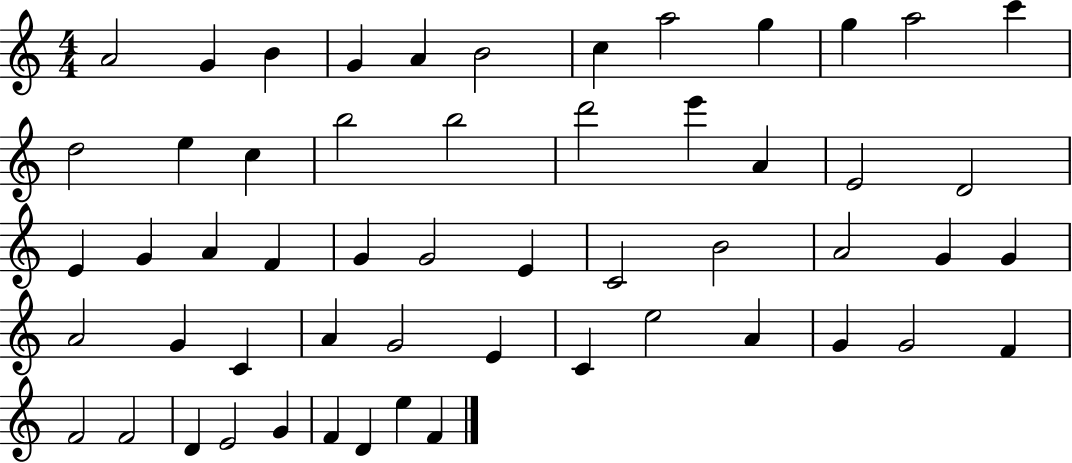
A4/h G4/q B4/q G4/q A4/q B4/h C5/q A5/h G5/q G5/q A5/h C6/q D5/h E5/q C5/q B5/h B5/h D6/h E6/q A4/q E4/h D4/h E4/q G4/q A4/q F4/q G4/q G4/h E4/q C4/h B4/h A4/h G4/q G4/q A4/h G4/q C4/q A4/q G4/h E4/q C4/q E5/h A4/q G4/q G4/h F4/q F4/h F4/h D4/q E4/h G4/q F4/q D4/q E5/q F4/q